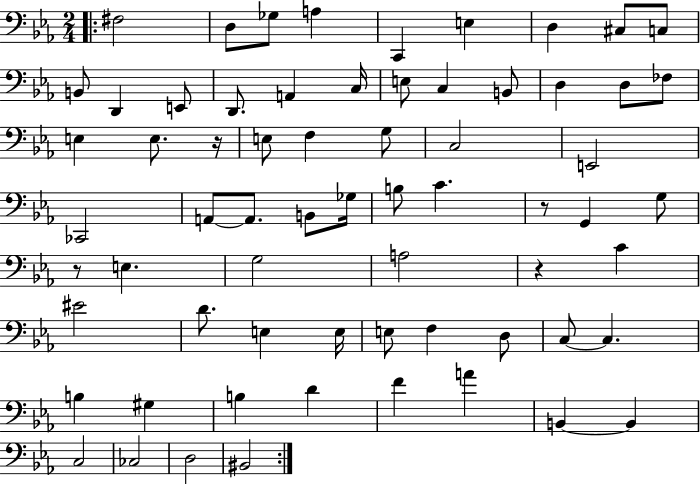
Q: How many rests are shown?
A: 4